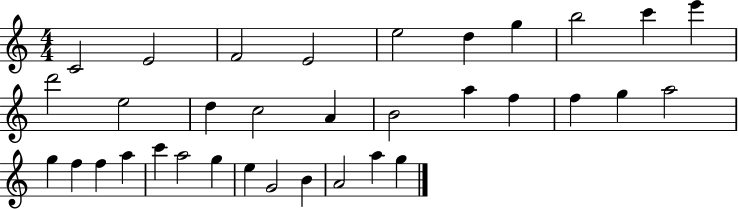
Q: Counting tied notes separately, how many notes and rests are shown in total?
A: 34